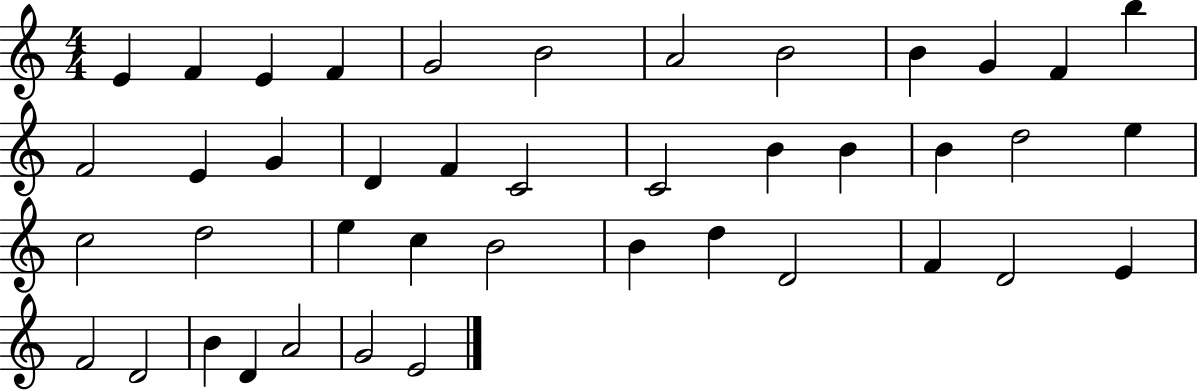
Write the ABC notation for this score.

X:1
T:
M:4/4
L:1/8
K:C
E2 F2 E2 F2 | G4 B4 | A4 B4 | B2 G2 F2 b2 |
F4 E2 G2 | D2 F2 C4 | C4 B2 B2 | B2 d4 e2 |
c4 d4 | e2 c2 B4 | B2 d2 D4 | F2 D4 E2 |
F4 D4 | B2 D2 A4 | G4 E4 |]